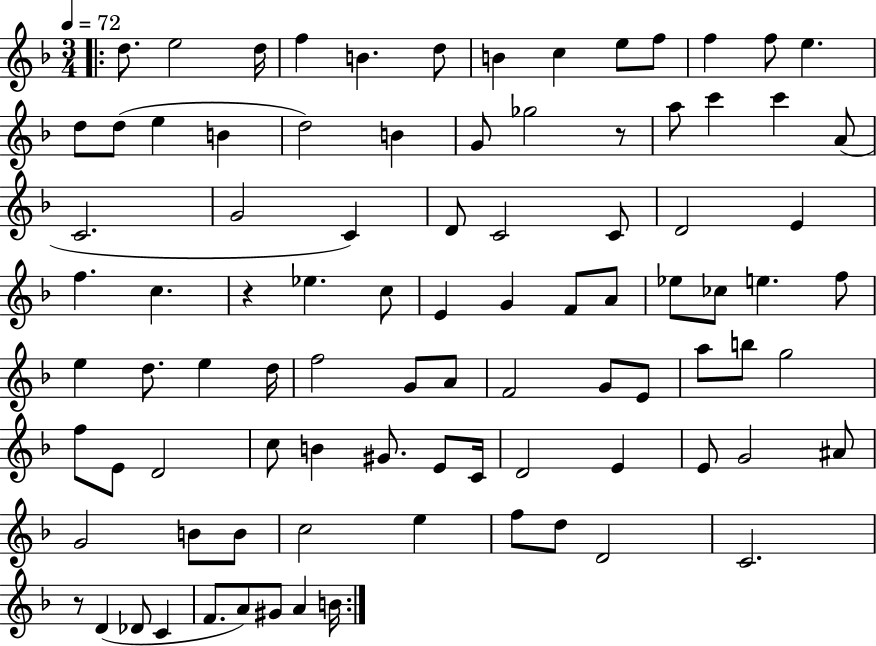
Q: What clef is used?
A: treble